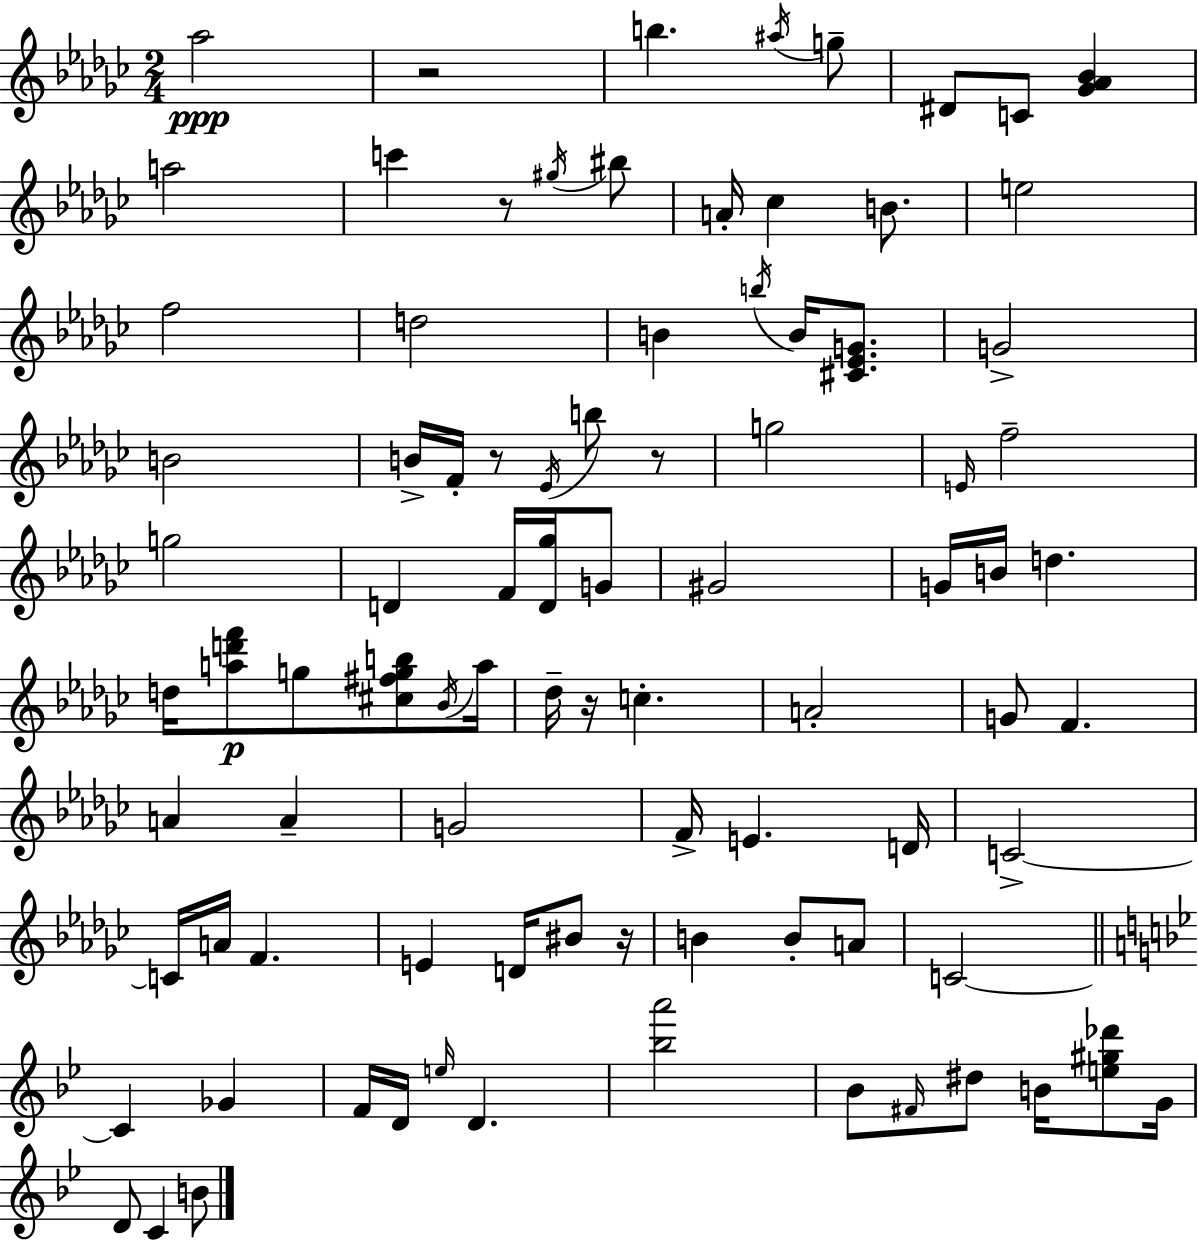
{
  \clef treble
  \numericTimeSignature
  \time 2/4
  \key ees \minor
  aes''2\ppp | r2 | b''4. \acciaccatura { ais''16 } g''8-- | dis'8 c'8 <ges' aes' bes'>4 | \break a''2 | c'''4 r8 \acciaccatura { gis''16 } bis''8 | a'16-. ces''4 b'8. | e''2 | \break f''2 | d''2 | b'4 \acciaccatura { b''16 } b'16 <cis' ees' g'>8. | g'2-> | \break b'2 | b'16-> f'16-. r8 \acciaccatura { ees'16 } b''8 r8 | g''2 | \grace { e'16 } f''2-- | \break g''2 | d'4 f'16 <d' ges''>16 g'8 | gis'2 | g'16 b'16 d''4. | \break d''16 <a'' d''' f'''>8\p g''8 <cis'' fis'' g'' b''>8 \acciaccatura { bes'16 } a''16 | des''16-- r16 c''4.-. | a'2-. | g'8 f'4. | \break a'4 a'4-- | g'2 | f'16-> e'4. d'16 | c'2->~ | \break c'16 a'16 f'4. | e'4 d'16 bis'8 r16 | b'4 b'8-. a'8 | c'2~ | \break \bar "||" \break \key g \minor c'4 ges'4 | f'16 d'16 \grace { e''16 } d'4. | <bes'' a'''>2 | bes'8 \grace { fis'16 } dis''8 b'16 <e'' gis'' des'''>8 g'16 | \break d'8 c'4 b'8 | \bar "|."
}